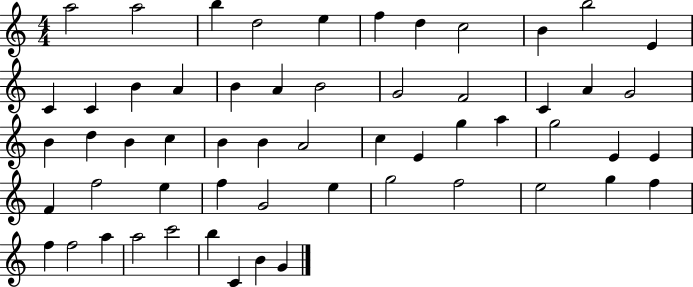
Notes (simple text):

A5/h A5/h B5/q D5/h E5/q F5/q D5/q C5/h B4/q B5/h E4/q C4/q C4/q B4/q A4/q B4/q A4/q B4/h G4/h F4/h C4/q A4/q G4/h B4/q D5/q B4/q C5/q B4/q B4/q A4/h C5/q E4/q G5/q A5/q G5/h E4/q E4/q F4/q F5/h E5/q F5/q G4/h E5/q G5/h F5/h E5/h G5/q F5/q F5/q F5/h A5/q A5/h C6/h B5/q C4/q B4/q G4/q